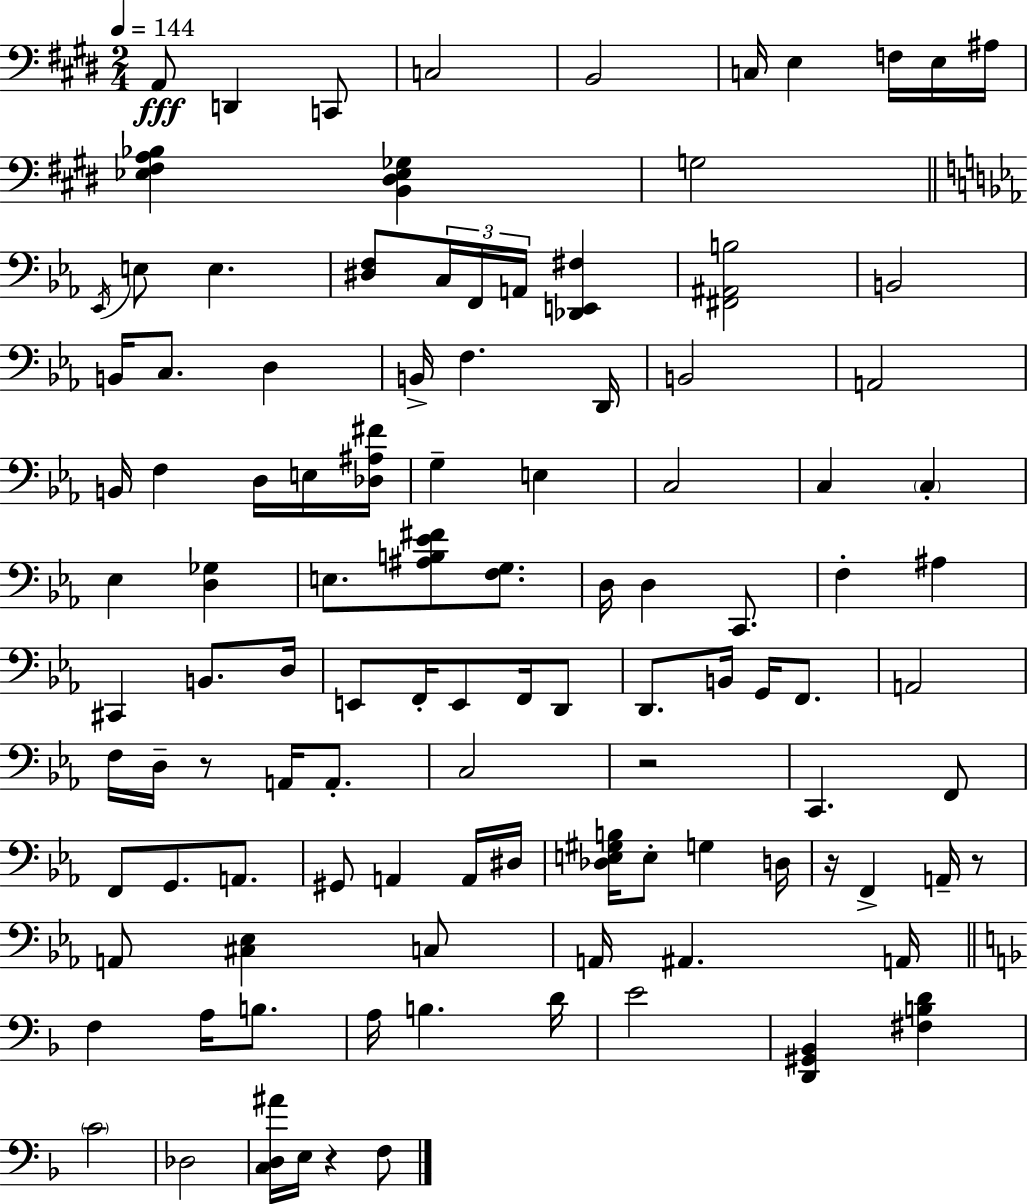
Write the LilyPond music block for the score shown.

{
  \clef bass
  \numericTimeSignature
  \time 2/4
  \key e \major
  \tempo 4 = 144
  a,8\fff d,4 c,8 | c2 | b,2 | c16 e4 f16 e16 ais16 | \break <ees fis a bes>4 <b, dis ees ges>4 | g2 | \bar "||" \break \key ees \major \acciaccatura { ees,16 } e8 e4. | <dis f>8 \tuplet 3/2 { c16 f,16 a,16 } <des, e, fis>4 | <fis, ais, b>2 | b,2 | \break b,16 c8. d4 | b,16-> f4. d,16 | b,2 | a,2 | \break b,16 f4 d16 e16 <des ais fis'>16 | g4-- e4 | c2 | c4 \parenthesize c4-. | \break ees4 <d ges>4 | e8. <ais b ees' fis'>8 <f g>8. | d16 d4 c,8. | f4-. ais4 | \break cis,4 b,8. d16 | e,8 f,16-. e,8 f,16 d,8 | d,8. b,16 g,16 f,8. | a,2 | \break f16 d16-- r8 a,16 a,8.-. | c2 | r2 | c,4. f,8 | \break f,8 g,8. a,8. | gis,8 a,4 a,16 dis16 | <des e gis b>16 e8-. g4 d16 | r16 f,4-> a,16-- r8 | \break a,8 <cis ees>4 c8 | a,16 ais,4. a,16 | \bar "||" \break \key d \minor f4 a16 b8. | a16 b4. d'16 | e'2 | <d, gis, bes,>4 <fis b d'>4 | \break \parenthesize c'2 | des2 | <c d ais'>16 e16 r4 f8 | \bar "|."
}